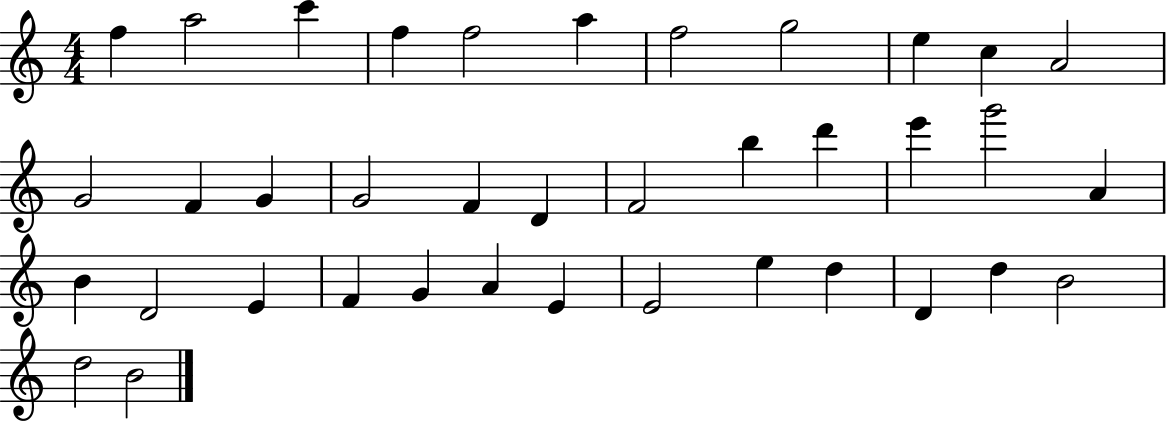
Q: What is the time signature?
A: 4/4